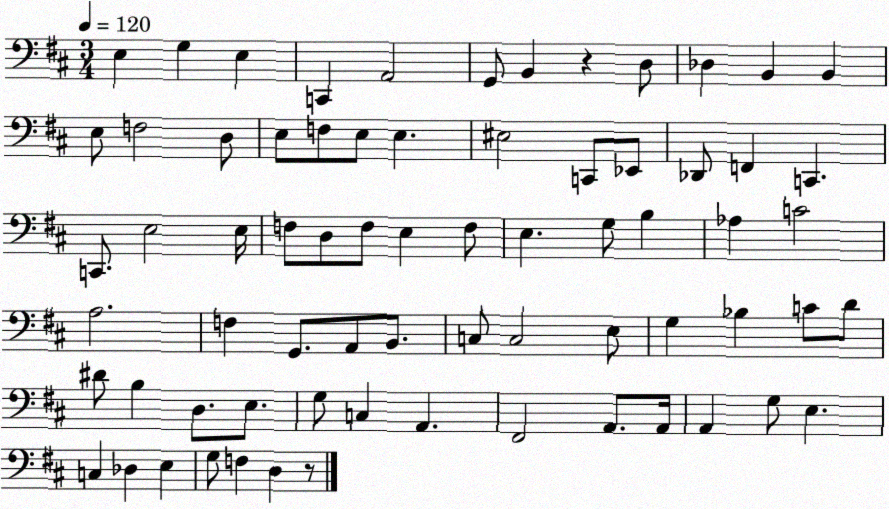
X:1
T:
M:3/4
L:1/8
Q:1/4=120
K:D clef=bass
E,2 G,2 E,2 | =C,,2 A,,4 | G,, B,,2 z2 D, | _D,2 B,,2 B,,2 |
E, =F,4 D, | E, =F, E, E,3 | ^E,4 =C,, _E,, | _D,, =F,,2 =C,,3 |
=C,,3/2 E,4 E,/2 | =F, D, =F, E,2 =F, | E,3 G, B,2 | _A,2 =C4 |
A,6 | =F,2 G,,3/2 A,, B,,3/2 | =C, =C,4 E, | G,2 _B,2 =C D |
^D B,2 =D,3/2 E,3/2 | G, =C,2 A,,3 | F,,4 A,,3/2 A,,/2 | A,,2 G, E,3 |
=C,2 _D,2 E,2 | G, =F,2 D,2 z |]